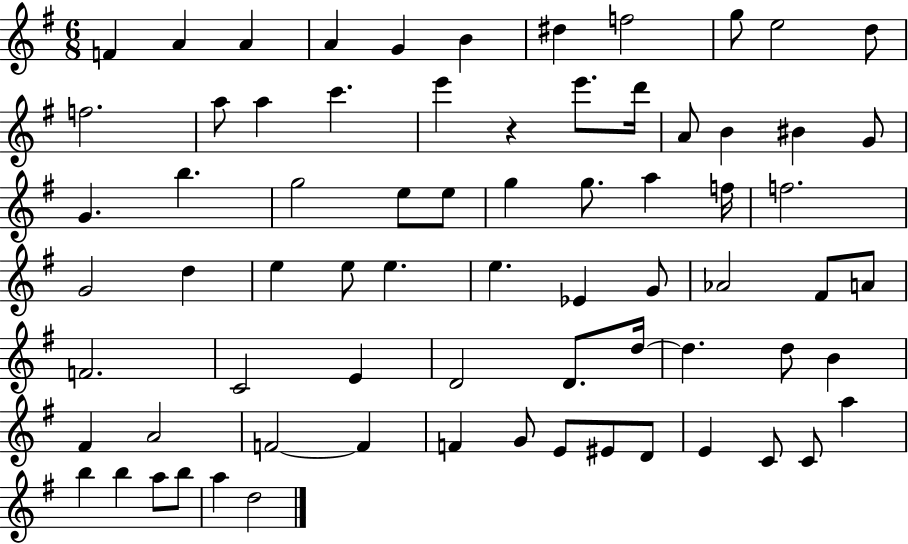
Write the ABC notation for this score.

X:1
T:
M:6/8
L:1/8
K:G
=F2 A2 A2 | A2 G2 B2 | ^d2 =f4 | g e4 d |
=f6 | a a2 c'3 | e'2 z2 e'3/2 d'/2 | A B2 ^B2 G |
G3 b3 | g4 e e | g2 g3/2 a2 =f/2 | =f6 |
G4 d2 | e2 e e3 | e3 _E2 G | _A4 F =A |
=F6 | C4 E2 | D4 D3/2 d/2- | d3 d B2 |
F2 A4 | =F4- =F2 | =F2 G E ^E D | E2 C C a2 |
b2 b2 a b | a2 d4 |]